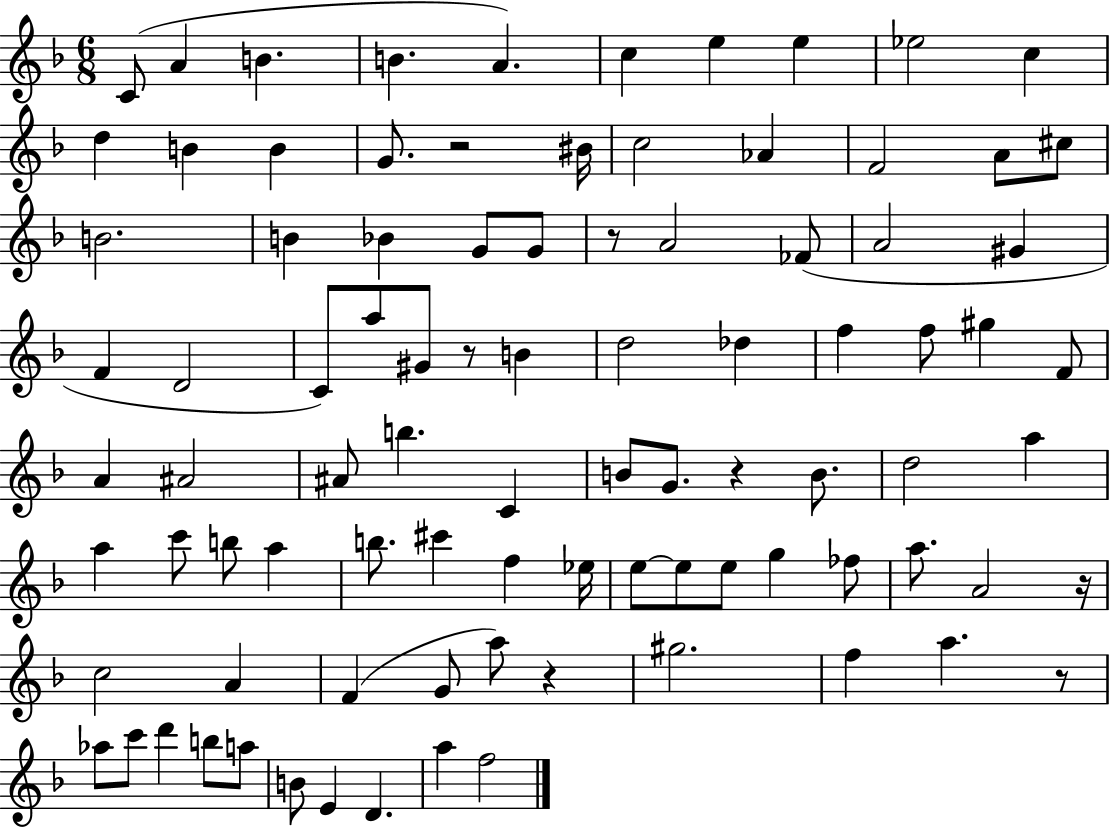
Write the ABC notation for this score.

X:1
T:
M:6/8
L:1/8
K:F
(C A2 =B3 | =B3 A3) | c2 e2 e2 | _e4 c2 |
d2 =B2 =B2 | G3/2 z4 ^B/2 | c4 _A2 | F4 A ^c |
=B6 | =B2 _B2 G G | z A4 (_F | A4 ^G2 |
F2 D4 | C) a ^G z =B2 | d4 _d2 | f2 f ^g2 F |
A2 ^A4 | ^A =b3 C2 | =B G3/2 z2 =B3/2 | d4 a2 |
a2 c' =b a2 | =b3/2 ^c'2 f2 _e/2 | e- e e g2 _f | a3/2 A4 z/2 |
c4 A2 | (F2 G a) z2 | ^g6 | f2 a3 z |
_a c' d'2 =b =a | =B E2 D3 | a2 f4 |]